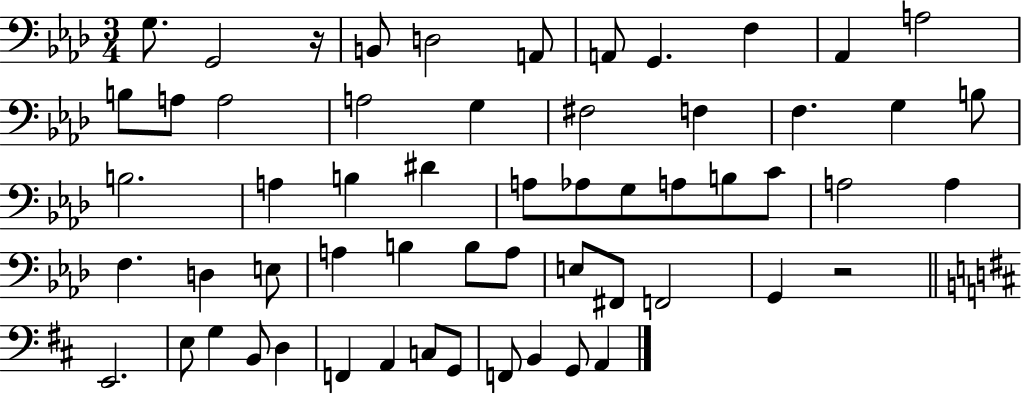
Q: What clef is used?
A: bass